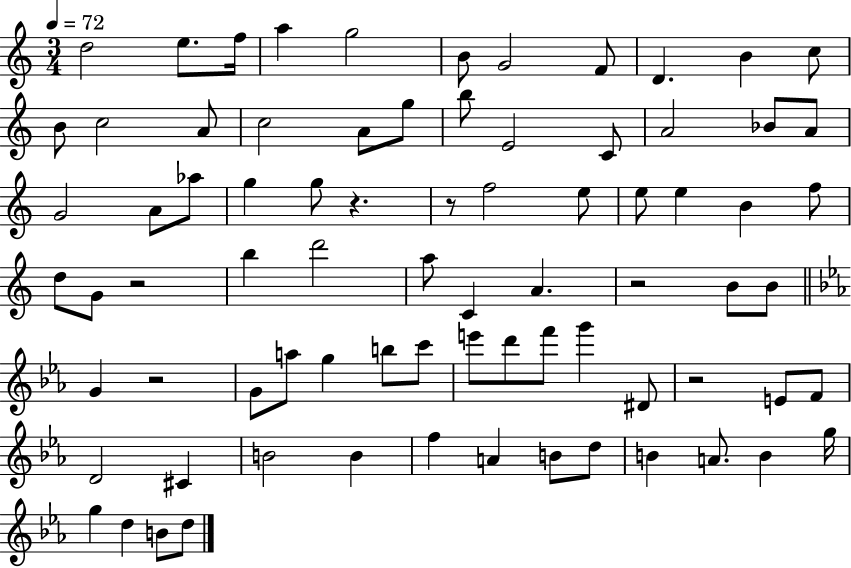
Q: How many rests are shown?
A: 6